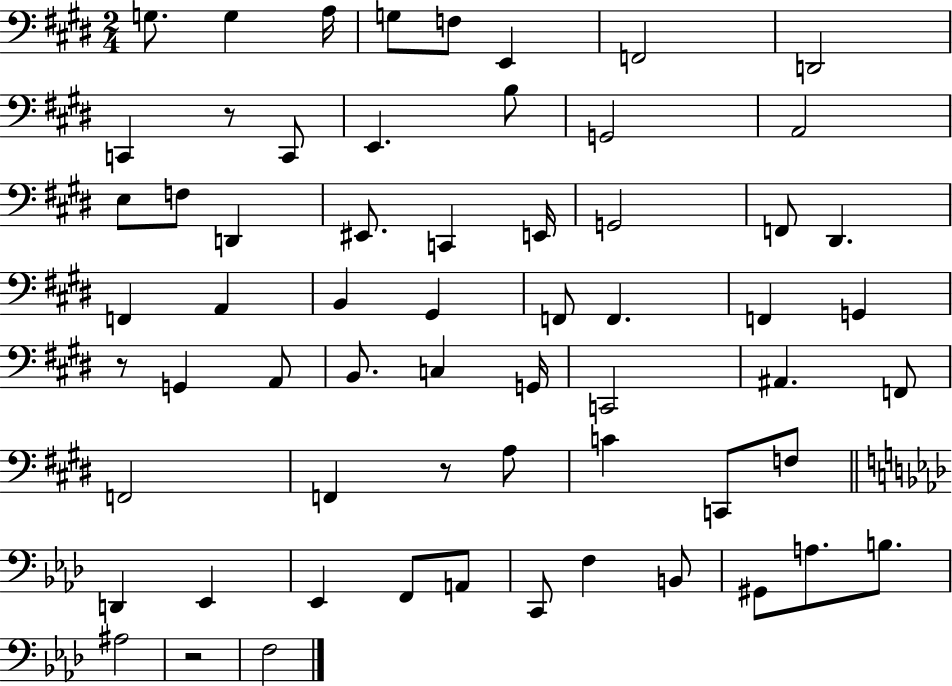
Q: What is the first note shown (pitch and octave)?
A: G3